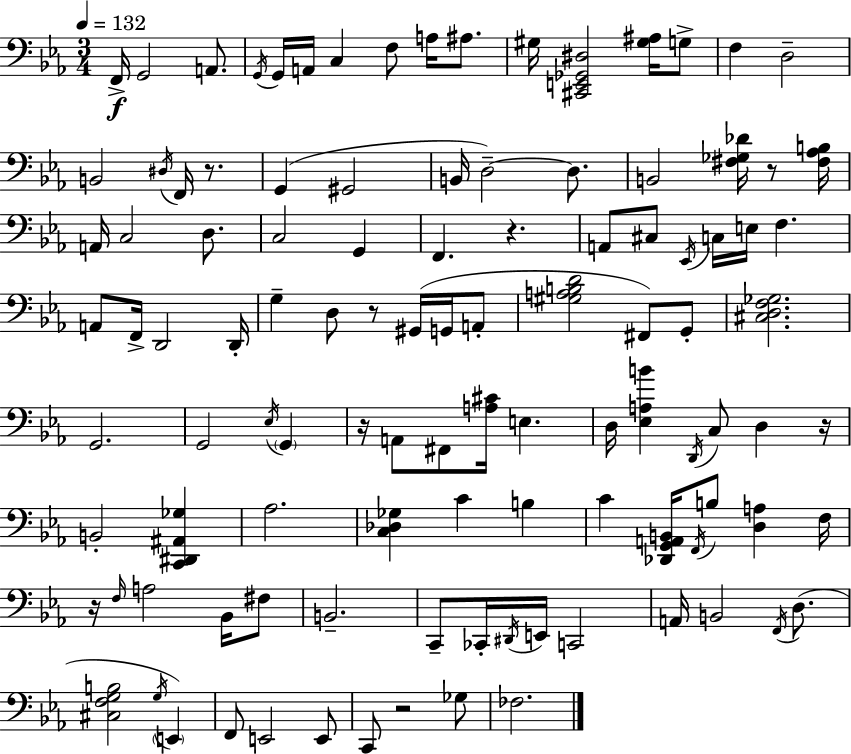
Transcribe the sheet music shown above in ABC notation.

X:1
T:
M:3/4
L:1/8
Q:1/4=132
K:Eb clef=bass
!f!!accent!F,,/2 G,,4 =A,,3/2 | {/G,,/2} G,,/2 =A,,/2 C,2 F, =A,/2 ^A,3/2 | ^G,/2 [^C,,=E,,_G,,^D,]4 [^G,^A,]/2 !accent!=G, | F,2 !tenuto!D,4 |
=B,,4 {/^D,/2} F,,/2 z3/2 | (G,,2 ^G,,4 | =B,,/2 !tenuto!D,4-) D,3/2 | =B,,4 [^F,_G,_D]/2 z [^F,A,=B,]/2 |
=A,,/2 C,4 D,3/2 | C,4 G,,2 | F,,3 z3 | =A,, ^C, {/E,,/2} =C,/2 =E,/2 F,3 |
=A,, !accent!F,,/2 D,,4 .D,,/2 | !tenuto!G,2 D, z (^G,,/2 =G,,/2 .=A,, | [^G,=A,=B,D]4 ^F,,) .=G,, | [^C,D,F,_G,]6 |
G,,6 | G,,4 {/E,/2} G,,2 | z/2 =A,, ^F,, [=A,^C]/2 =E,3 | D,/2 [E,=A,=B]2 {/D,,/2} C, D,2 z/2 |
.=B,,4 [C,,^D,,^A,,_G,]2 | A,6 | [C,_D,_G,]2 C2 =B,2 | C2 [_D,,G,,=A,,=B,,]/2 {/F,,/2} =B, [=D,=A,]2 F,/2 |
z/2 {F,/2} =A,4 B,,/2 ^F, | !tenuto!=B,,6 | !tenuto!C,, ._C,,/2 {/^D,,/2} =E,,/2 =C,,4 | =A,,/2 =B,,4 {/F,,/2} (D,3/2 |
[^C,F,G,=B,]4 {/G,/2} =E,,2) | F,, =E,,4 =E,, | C,, z4 _G, | _F,6 |]